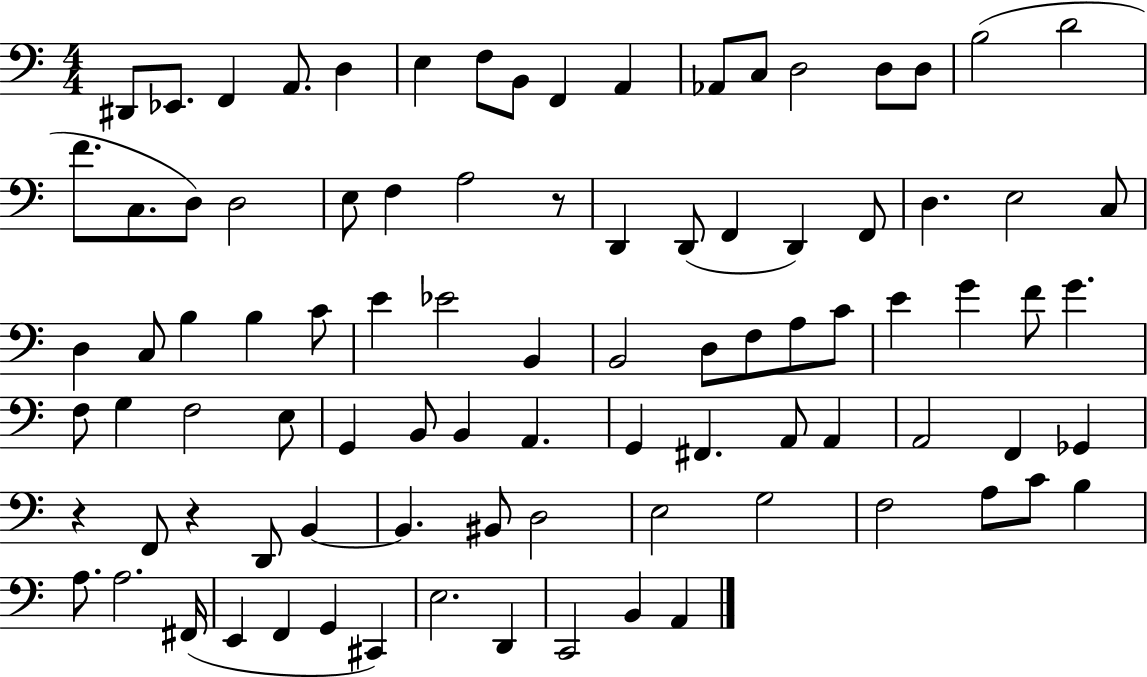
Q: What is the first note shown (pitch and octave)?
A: D#2